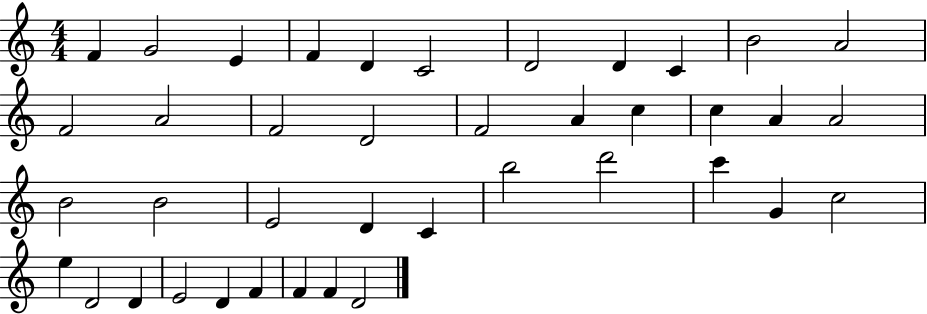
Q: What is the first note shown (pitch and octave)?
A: F4